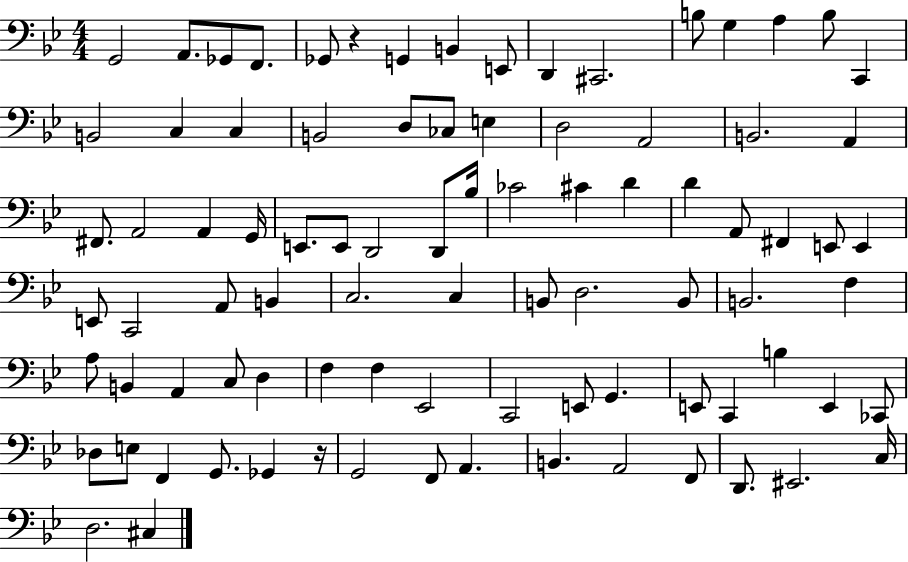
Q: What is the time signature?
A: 4/4